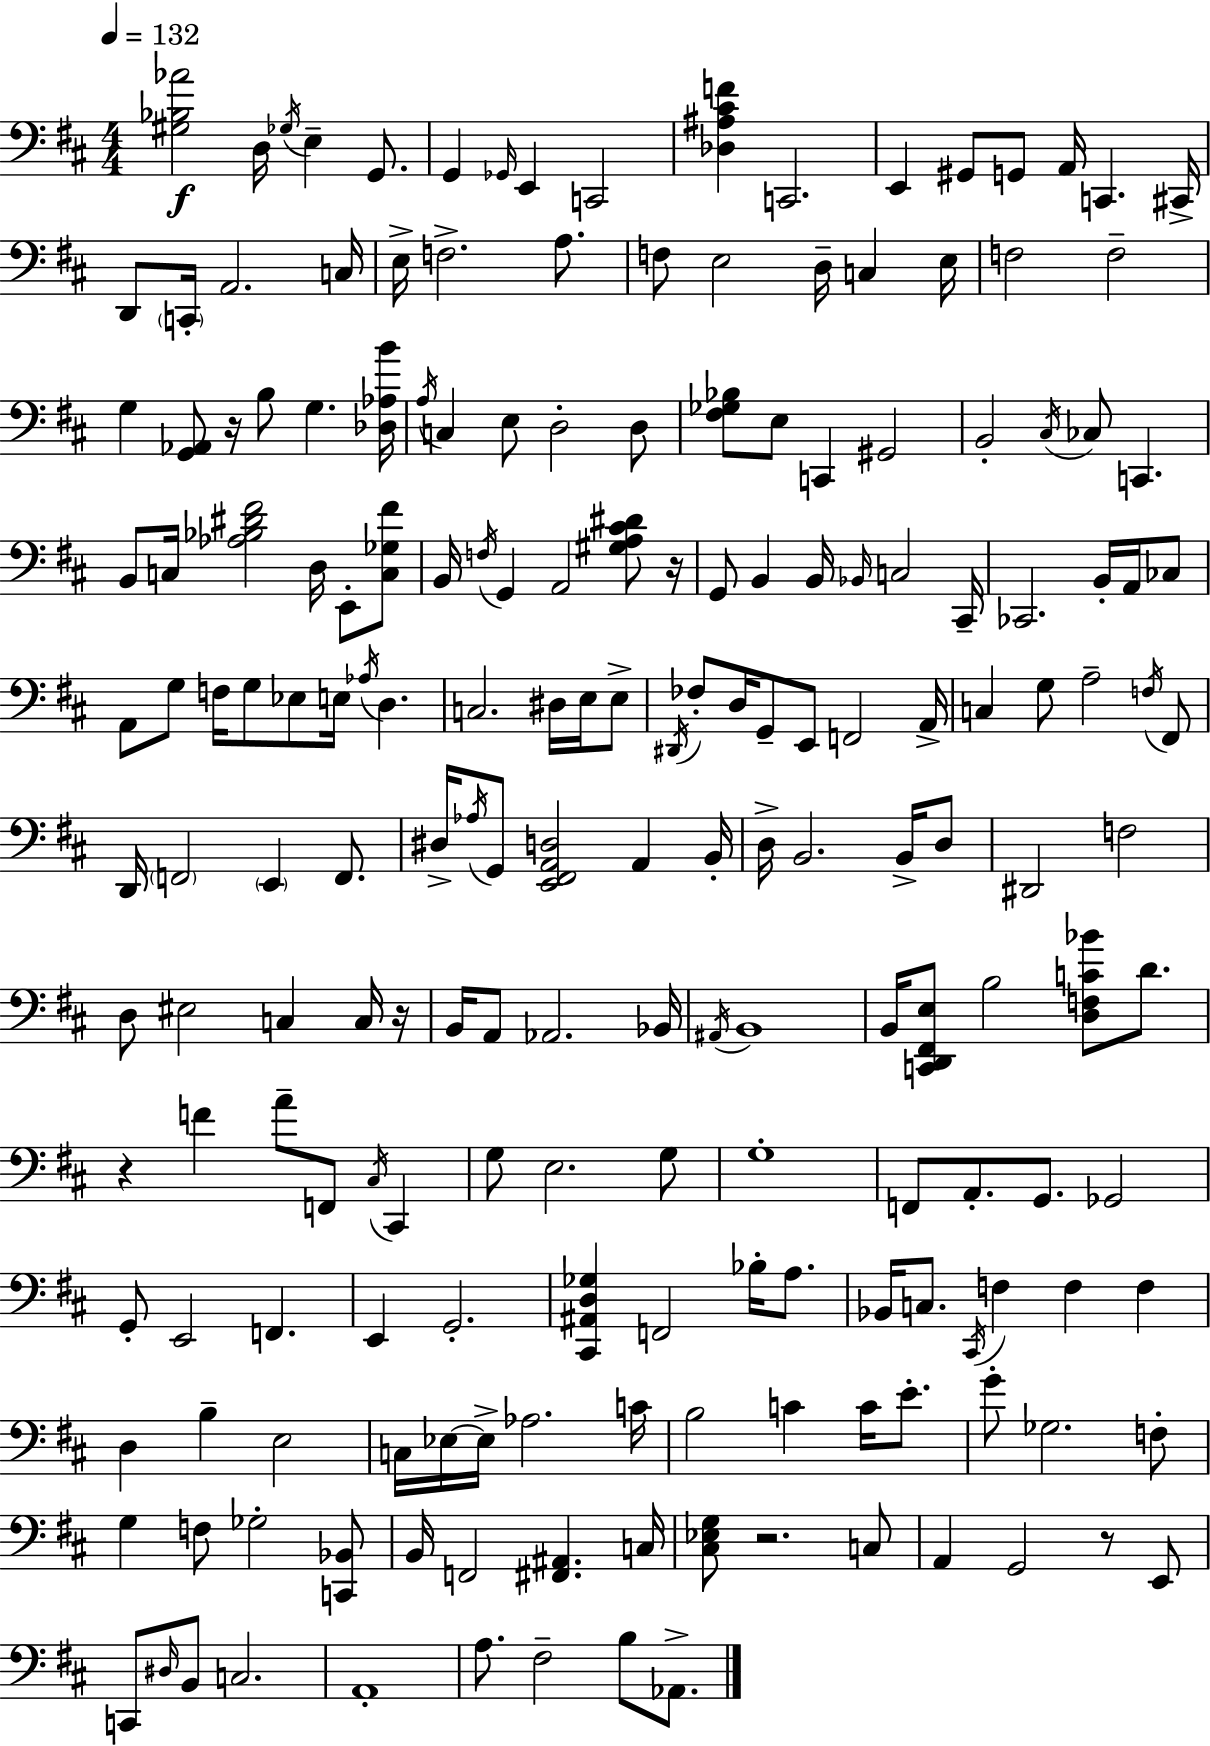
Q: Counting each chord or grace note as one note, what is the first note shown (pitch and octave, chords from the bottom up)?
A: [G#3,Bb3,Ab4]